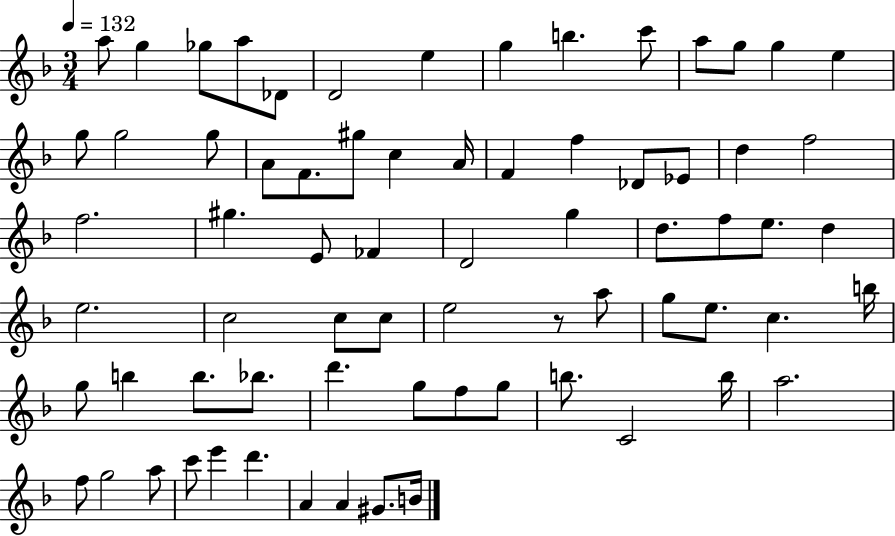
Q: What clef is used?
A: treble